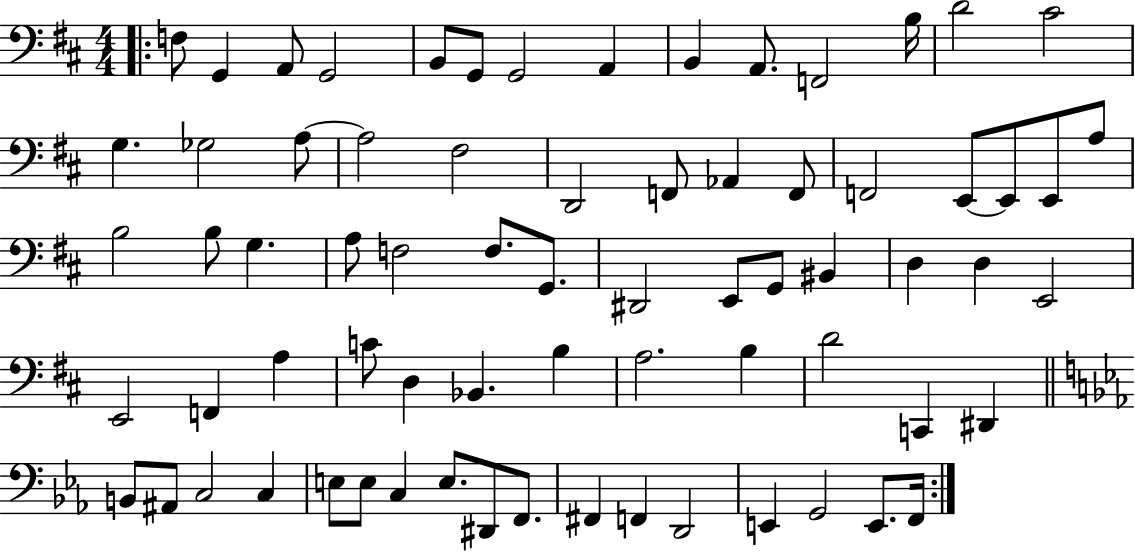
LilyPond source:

{
  \clef bass
  \numericTimeSignature
  \time 4/4
  \key d \major
  \repeat volta 2 { \bar ".|:" f8 g,4 a,8 g,2 | b,8 g,8 g,2 a,4 | b,4 a,8. f,2 b16 | d'2 cis'2 | \break g4. ges2 a8~ | a2 fis2 | d,2 f,8 aes,4 f,8 | f,2 e,8~ e,8 e,8 a8 | \break b2 b8 g4. | a8 f2 f8. g,8. | dis,2 e,8 g,8 bis,4 | d4 d4 e,2 | \break e,2 f,4 a4 | c'8 d4 bes,4. b4 | a2. b4 | d'2 c,4 dis,4 | \break \bar "||" \break \key ees \major b,8 ais,8 c2 c4 | e8 e8 c4 e8. dis,8 f,8. | fis,4 f,4 d,2 | e,4 g,2 e,8. f,16 | \break }
}